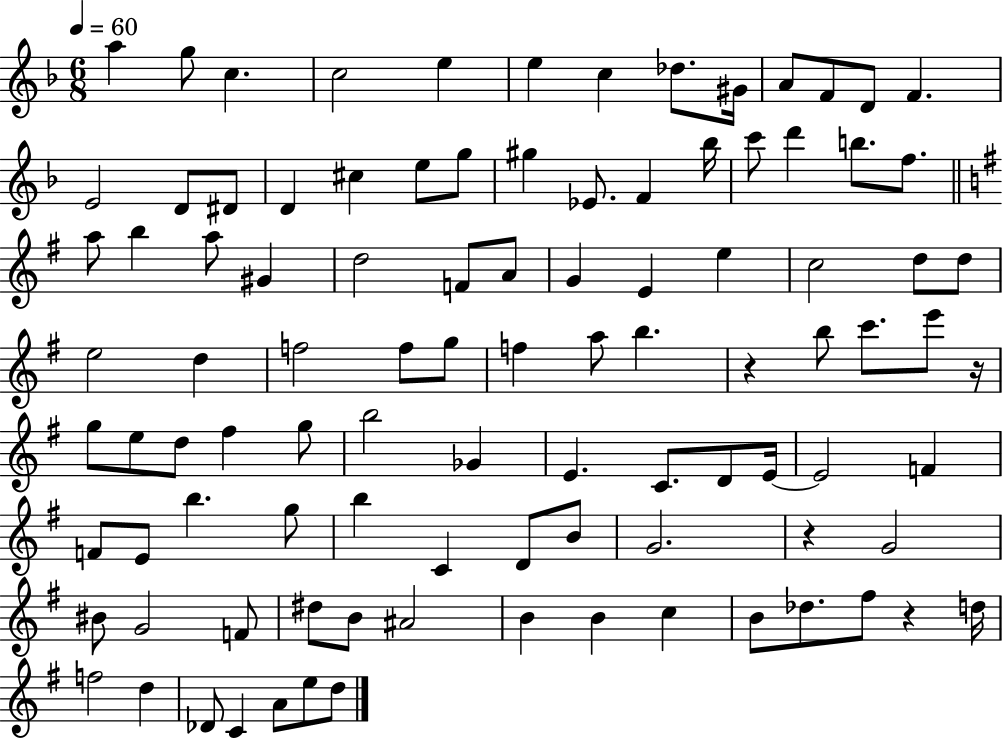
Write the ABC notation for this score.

X:1
T:
M:6/8
L:1/8
Q:1/4=60
K:F
a2 g c3 | c4 e2 | e2 c2 _d3/2 ^G/2 | A F D F3 |
E4 D ^D | D2 ^c2 e g | ^g2 _E3/2 F2 b/2 | c' d'2 =b3/2 f3/2 ||
K:G
a b2 a ^G2 | d4 =F A | G2 E2 e2 | c4 d d |
e4 d2 | =f4 =f g | =f2 a b3 | z2 b c'3/2 e' z/2 |
g e d f2 g | b4 _G2 | E3 C3/2 D E/2- | E4 =F2 |
=F E b3 g | b2 C2 D B | G6 | z2 G4 |
^B G4 =F | ^d B ^A4 | B2 B2 c2 | B _d3/2 f z2 =d/2 |
=f4 d2 | _D C2 A e =d |]